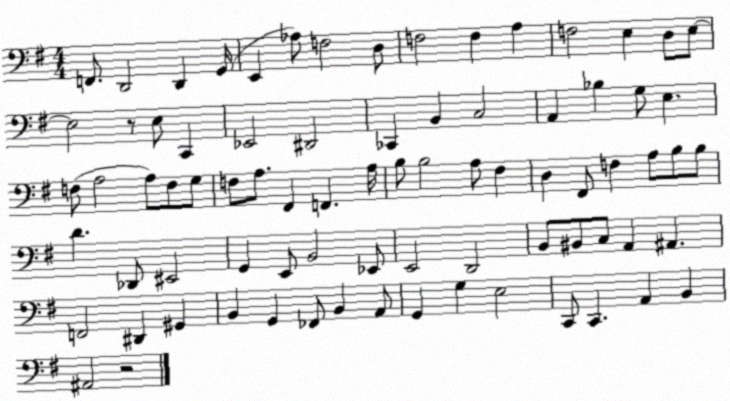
X:1
T:
M:4/4
L:1/8
K:G clef=bass
=F,,3/2 D,,4 D,,2 (G,,/2 | E,,2 _A,) =F,4 D, | =F,4 =F,2 A,2 | =F,4 E,2 D, E,- |
E,4 z E, C,,2 | _E,,4 ^D,,4 | _C,,2 B,,2 =C,4 | A,,2 _B,2 G, E,3 |
(=F, A,4 A,) =F, G, | =F, A,3/2 ^F,,2 =F,,3 A,/2 | B, B,4 A, F,2 | D,2 F,, =F,2 A, B, B, |
D3 _D,, ^E,,4 | G,,2 E,, B,,4 _E,, | E,,4 D,,4 | B,, ^B,, C, A,,2 ^A,,3 |
=F,,4 ^D,,2 ^G,,2 | B,,2 G,,2 _F,, B,,2 A,, | G,,2 G,2 E,4 | C,, C,,3 A,,2 B,,2 |
^A,,4 z4 |]